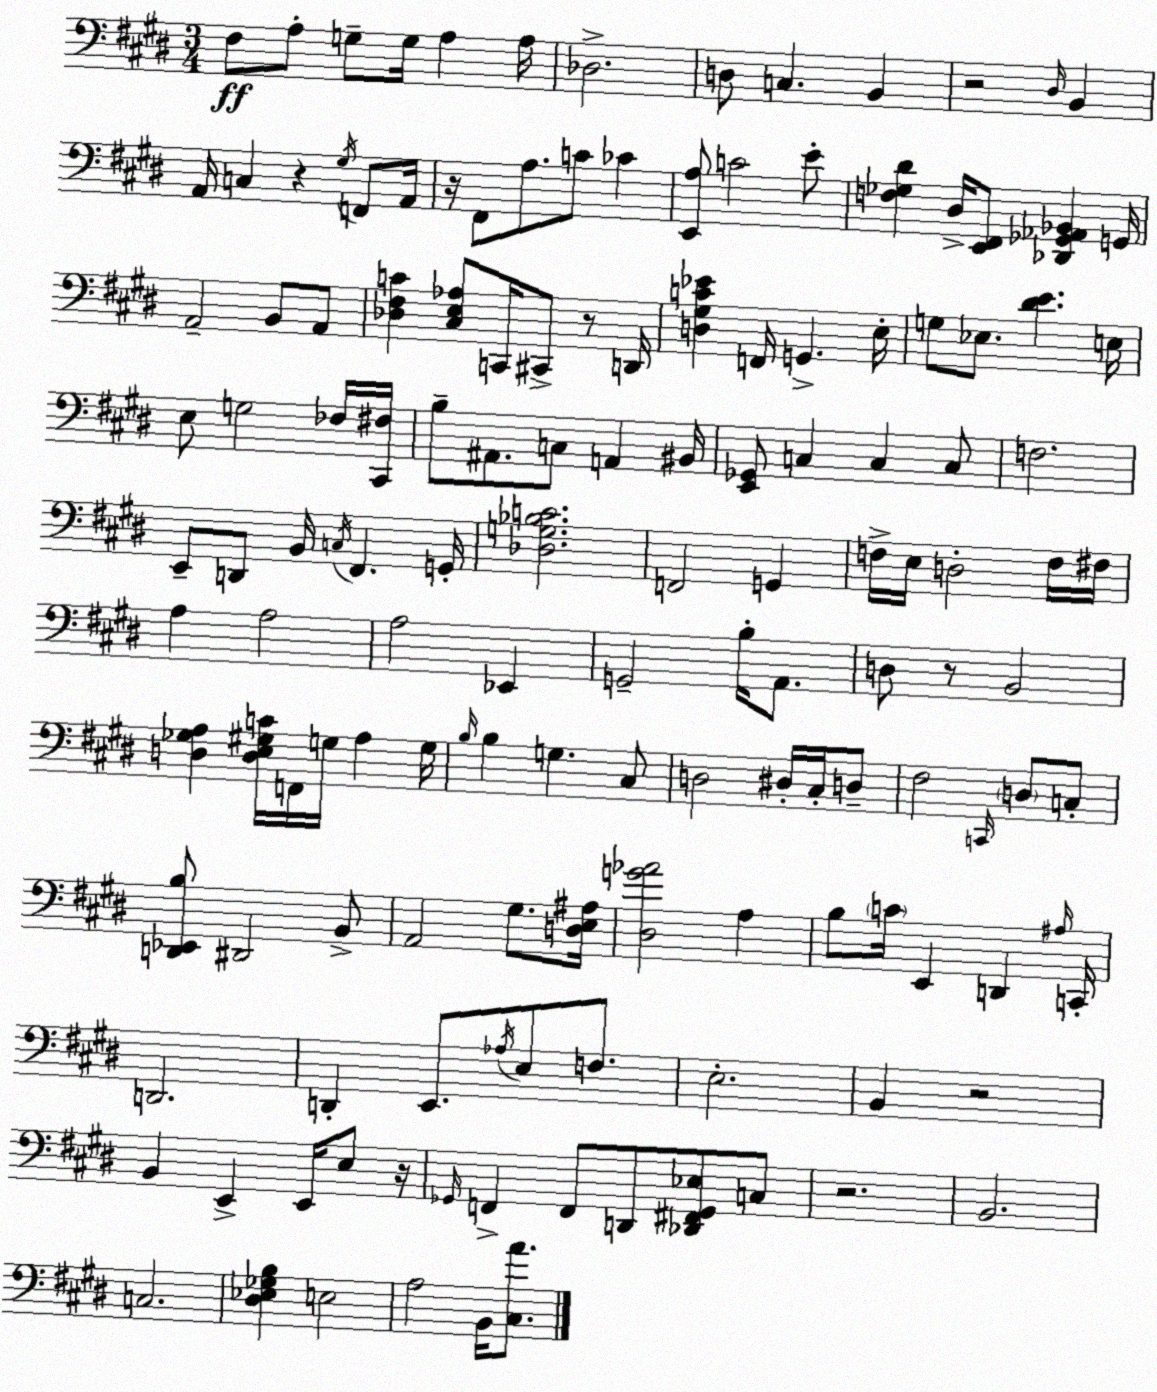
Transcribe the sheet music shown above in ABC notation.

X:1
T:
M:3/4
L:1/8
K:E clef=bass
!ff!F, .A, !tenuto!=G, =G,/2 A,2 A,/2 | !accent!_D,6 | =D, =C,3 B,,2 | z4 {D,/2} B,,2 |
A,,/2 =C,2 z2 {/G,/2} =F,, A,,/2 | z/2 F,, A,3/2 =C _C2 | [E,,A,] =C4 .E | [=F,_G,D]2 !accent!D,/2 [E,,^F,,] [_D,,_G,,_A,,_B,,]2 =G,,/2 |
!tenuto!A,,4 B,, A,, | [_D,F,=C]2 [^C,E,_A,] =C,,/2 !accent!^C,, z =D,,/2 | [=D,G,=C_E]2 =F,,/2 !accent!=G,,3 .=E,/2 | =G, _E,3/2 [D=E]3 =E,/2 |
E, =G,4 _F,/2 [C,,^F,]/2 | !tenuto!B, ^A,,3/2 =C, =A,,2 ^B,,/2 | [E,,_G,,] =C,2 =C,2 =C, | =F,6 |
!tenuto!E,, =D,, B,,/2 {/=C,/2} F,,3 .=G,,/2 | [_D,=G,_B,=C]6 | =F,,4 =G,,2 | !accent!=F,/2 E,/2 .=D,4 =F,/2 ^F,/2 |
A,2 A,4 | A,4 _E,,2 | !tenuto!=G,,4 .B,/2 A,,3/2 | =D, z B,,4 |
[=D,_G,A,]2 [=D,E,^G,=C]/2 =F,,/2 =G,/2 A,2 =G,/2 | {B,/2} B,2 =G,3 C, | =D,4 .^D,/2 .C,/2 !tenuto!=D, | F,4 {=C,,/2} =D, .=C, |
[=D,,_E,,B,] ^D,,4 !accent!B,, | A,,4 G,3/2 [=D,E,^A,]/2 | [D,=G_A]4 =A,2 | B, =C/2 E,,2 =D,,2 {^A,/2} .=C,,/2 |
=D,,6 | .=D,,2 E,,3/2 {/_A,/2} E, =F,3/2 | .E,6 | B,,2 z4 |
B,,2 !accent!E,,2 E,,/2 E, z/2 | {_G,,/2} !accent!=F,,2 =F,, =D,, [_D,,^F,,_G,,_E,] =C, | z6 | B,,6 |
=C,6 | [D,_E,_G,B,]2 =E,4 | A,4 B,,/2 [C,A]3/2 |]